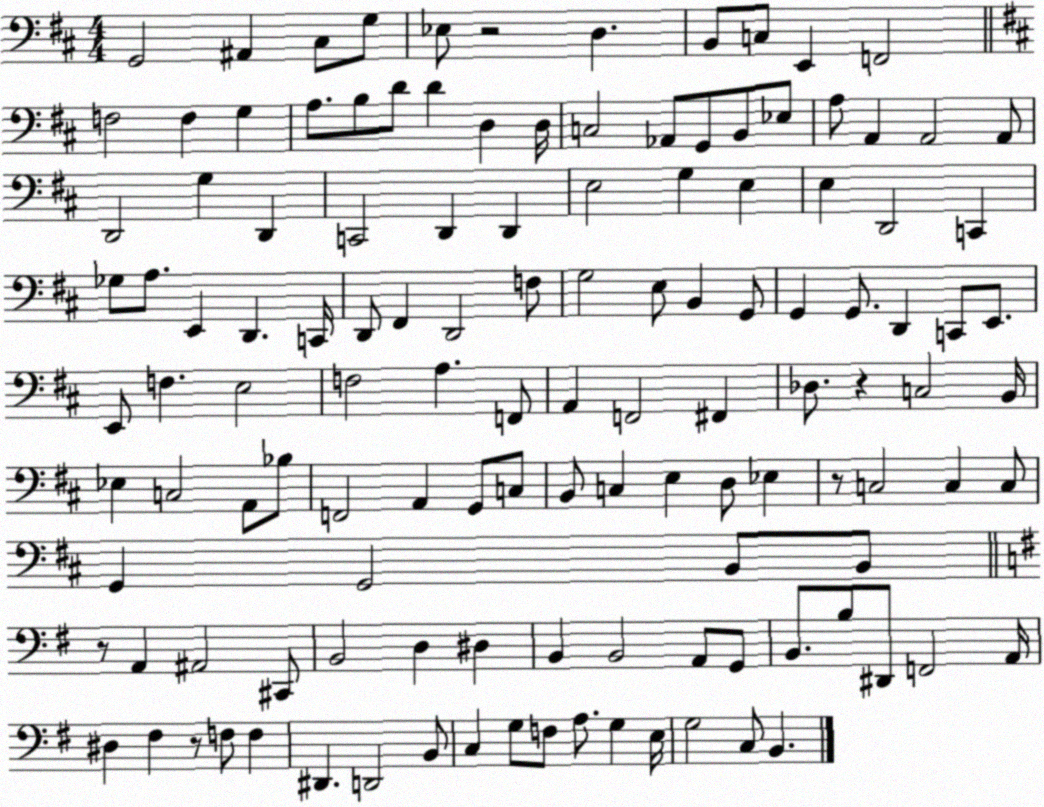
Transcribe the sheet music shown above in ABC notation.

X:1
T:
M:4/4
L:1/8
K:D clef=bass
G,,4 ^A,,2 C, G, | _E, z4 D,3 | B,, =C, E,,2 =F,,4 ||
K:Bm clef=bass
=F,4 =F,2 G,2 | A,3/2 B, D D2 D,2 D,/2 | =C,4 _A,, G,, B,, _E, | A, A,,2 A,,4 A,, |
D,,4 G,2 D,,2 | =C,,4 D,,2 D,,2 | E,4 G,2 E,2 | E,2 D,,4 =C,,2 |
_G, A,3/2 E,,2 D,,3 =C,,/2 | D,, F,,2 D,,4 =F, | G,4 E, B,,2 G,, | G,,2 G,,3/2 D,,2 =C,, E,,3/2 |
E,, =F,3 E,4 | =F,4 A,3 =F,, | A,,2 =F,,4 ^F,,2 | _D,3/2 z2 =C,4 B,,/2 |
_E,2 =C,4 A,, _B, | =F,,4 A,,2 G,, =C, | B,, =C,2 E,2 D, _E,2 | z =C,4 =C,2 =C, |
G,,2 G,,4 B,, B,, ||
K:Em clef=bass
z A,,2 ^A,,4 ^C,, | B,,4 D,2 ^D,2 | B,,2 B,,4 A,, G,, | B,,3/2 B, ^D,, =F,,4 A,,/2 |
^D,2 F,2 z =F, =F,2 | ^D,,3 =D,,4 B,, | C,2 G, =F, A,3/2 G,2 E,/2 | G,4 C, B,,3 |]